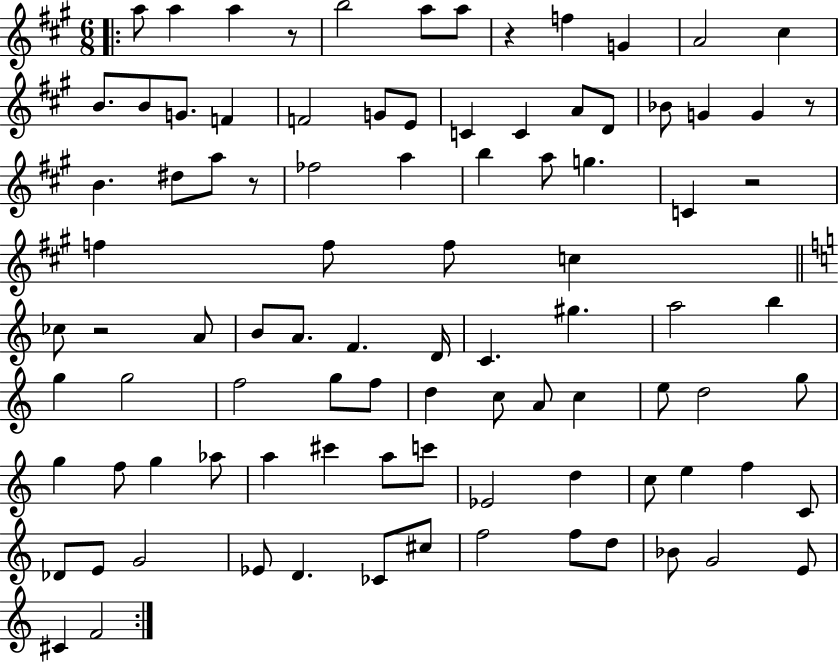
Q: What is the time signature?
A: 6/8